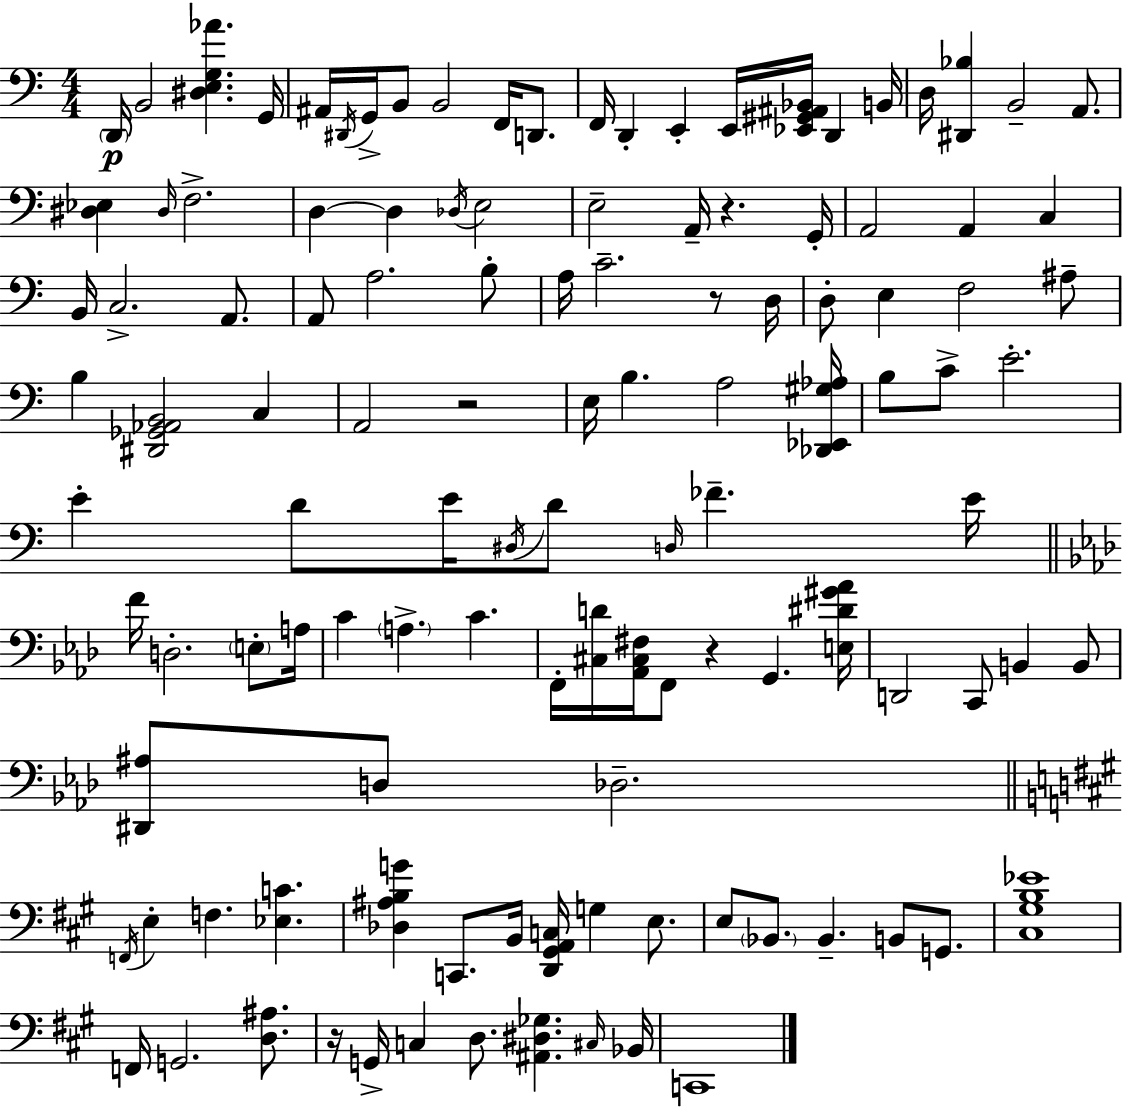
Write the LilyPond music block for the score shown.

{
  \clef bass
  \numericTimeSignature
  \time 4/4
  \key a \minor
  \parenthesize d,16\p b,2 <dis e g aes'>4. g,16 | ais,16 \acciaccatura { dis,16 } g,16-> b,8 b,2 f,16 d,8. | f,16 d,4-. e,4-. e,16 <ees, gis, ais, bes,>16 d,4 b,16 | d16 <dis, bes>4 b,2-- a,8. | \break <dis ees>4 \grace { dis16 } f2.-> | d4~ d4 \acciaccatura { des16 } e2 | e2-- a,16-- r4. g,16-. | a,2 a,4 c4 | \break b,16 c2.-> a,8. | a,8 a2. b8-. | a16 c'2.-- r8 d16 | d8-. e4 f2 ais8-- | \break b4 <dis, ges, aes, b,>2 c4 | a,2 r2 | e16 b4. a2 <des, ees, gis aes>16 | b8 c'8-> e'2.-. | \break e'4-. d'8 e'16 \acciaccatura { dis16 } d'8 \grace { d16 } fes'4.-- e'16 | \bar "||" \break \key aes \major f'16 d2.-. \parenthesize e8-. a16 | c'4 \parenthesize a4.-> c'4. | f,16-. <cis d'>16 <aes, cis fis>16 f,8 r4 g,4. <e dis' gis' aes'>16 | d,2 c,8 b,4 b,8 | \break <dis, ais>8 d8 des2.-- | \bar "||" \break \key a \major \acciaccatura { f,16 } e4-. f4. <ees c'>4. | <des ais b g'>4 c,8. b,16 <d, gis, a, c>16 g4 e8. | e8 \parenthesize bes,8. bes,4.-- b,8 g,8. | <cis gis b ees'>1 | \break f,16 g,2. <d ais>8. | r16 g,16-> c4 d8. <ais, dis ges>4. \grace { cis16 } bes,16 | c,1 | \bar "|."
}